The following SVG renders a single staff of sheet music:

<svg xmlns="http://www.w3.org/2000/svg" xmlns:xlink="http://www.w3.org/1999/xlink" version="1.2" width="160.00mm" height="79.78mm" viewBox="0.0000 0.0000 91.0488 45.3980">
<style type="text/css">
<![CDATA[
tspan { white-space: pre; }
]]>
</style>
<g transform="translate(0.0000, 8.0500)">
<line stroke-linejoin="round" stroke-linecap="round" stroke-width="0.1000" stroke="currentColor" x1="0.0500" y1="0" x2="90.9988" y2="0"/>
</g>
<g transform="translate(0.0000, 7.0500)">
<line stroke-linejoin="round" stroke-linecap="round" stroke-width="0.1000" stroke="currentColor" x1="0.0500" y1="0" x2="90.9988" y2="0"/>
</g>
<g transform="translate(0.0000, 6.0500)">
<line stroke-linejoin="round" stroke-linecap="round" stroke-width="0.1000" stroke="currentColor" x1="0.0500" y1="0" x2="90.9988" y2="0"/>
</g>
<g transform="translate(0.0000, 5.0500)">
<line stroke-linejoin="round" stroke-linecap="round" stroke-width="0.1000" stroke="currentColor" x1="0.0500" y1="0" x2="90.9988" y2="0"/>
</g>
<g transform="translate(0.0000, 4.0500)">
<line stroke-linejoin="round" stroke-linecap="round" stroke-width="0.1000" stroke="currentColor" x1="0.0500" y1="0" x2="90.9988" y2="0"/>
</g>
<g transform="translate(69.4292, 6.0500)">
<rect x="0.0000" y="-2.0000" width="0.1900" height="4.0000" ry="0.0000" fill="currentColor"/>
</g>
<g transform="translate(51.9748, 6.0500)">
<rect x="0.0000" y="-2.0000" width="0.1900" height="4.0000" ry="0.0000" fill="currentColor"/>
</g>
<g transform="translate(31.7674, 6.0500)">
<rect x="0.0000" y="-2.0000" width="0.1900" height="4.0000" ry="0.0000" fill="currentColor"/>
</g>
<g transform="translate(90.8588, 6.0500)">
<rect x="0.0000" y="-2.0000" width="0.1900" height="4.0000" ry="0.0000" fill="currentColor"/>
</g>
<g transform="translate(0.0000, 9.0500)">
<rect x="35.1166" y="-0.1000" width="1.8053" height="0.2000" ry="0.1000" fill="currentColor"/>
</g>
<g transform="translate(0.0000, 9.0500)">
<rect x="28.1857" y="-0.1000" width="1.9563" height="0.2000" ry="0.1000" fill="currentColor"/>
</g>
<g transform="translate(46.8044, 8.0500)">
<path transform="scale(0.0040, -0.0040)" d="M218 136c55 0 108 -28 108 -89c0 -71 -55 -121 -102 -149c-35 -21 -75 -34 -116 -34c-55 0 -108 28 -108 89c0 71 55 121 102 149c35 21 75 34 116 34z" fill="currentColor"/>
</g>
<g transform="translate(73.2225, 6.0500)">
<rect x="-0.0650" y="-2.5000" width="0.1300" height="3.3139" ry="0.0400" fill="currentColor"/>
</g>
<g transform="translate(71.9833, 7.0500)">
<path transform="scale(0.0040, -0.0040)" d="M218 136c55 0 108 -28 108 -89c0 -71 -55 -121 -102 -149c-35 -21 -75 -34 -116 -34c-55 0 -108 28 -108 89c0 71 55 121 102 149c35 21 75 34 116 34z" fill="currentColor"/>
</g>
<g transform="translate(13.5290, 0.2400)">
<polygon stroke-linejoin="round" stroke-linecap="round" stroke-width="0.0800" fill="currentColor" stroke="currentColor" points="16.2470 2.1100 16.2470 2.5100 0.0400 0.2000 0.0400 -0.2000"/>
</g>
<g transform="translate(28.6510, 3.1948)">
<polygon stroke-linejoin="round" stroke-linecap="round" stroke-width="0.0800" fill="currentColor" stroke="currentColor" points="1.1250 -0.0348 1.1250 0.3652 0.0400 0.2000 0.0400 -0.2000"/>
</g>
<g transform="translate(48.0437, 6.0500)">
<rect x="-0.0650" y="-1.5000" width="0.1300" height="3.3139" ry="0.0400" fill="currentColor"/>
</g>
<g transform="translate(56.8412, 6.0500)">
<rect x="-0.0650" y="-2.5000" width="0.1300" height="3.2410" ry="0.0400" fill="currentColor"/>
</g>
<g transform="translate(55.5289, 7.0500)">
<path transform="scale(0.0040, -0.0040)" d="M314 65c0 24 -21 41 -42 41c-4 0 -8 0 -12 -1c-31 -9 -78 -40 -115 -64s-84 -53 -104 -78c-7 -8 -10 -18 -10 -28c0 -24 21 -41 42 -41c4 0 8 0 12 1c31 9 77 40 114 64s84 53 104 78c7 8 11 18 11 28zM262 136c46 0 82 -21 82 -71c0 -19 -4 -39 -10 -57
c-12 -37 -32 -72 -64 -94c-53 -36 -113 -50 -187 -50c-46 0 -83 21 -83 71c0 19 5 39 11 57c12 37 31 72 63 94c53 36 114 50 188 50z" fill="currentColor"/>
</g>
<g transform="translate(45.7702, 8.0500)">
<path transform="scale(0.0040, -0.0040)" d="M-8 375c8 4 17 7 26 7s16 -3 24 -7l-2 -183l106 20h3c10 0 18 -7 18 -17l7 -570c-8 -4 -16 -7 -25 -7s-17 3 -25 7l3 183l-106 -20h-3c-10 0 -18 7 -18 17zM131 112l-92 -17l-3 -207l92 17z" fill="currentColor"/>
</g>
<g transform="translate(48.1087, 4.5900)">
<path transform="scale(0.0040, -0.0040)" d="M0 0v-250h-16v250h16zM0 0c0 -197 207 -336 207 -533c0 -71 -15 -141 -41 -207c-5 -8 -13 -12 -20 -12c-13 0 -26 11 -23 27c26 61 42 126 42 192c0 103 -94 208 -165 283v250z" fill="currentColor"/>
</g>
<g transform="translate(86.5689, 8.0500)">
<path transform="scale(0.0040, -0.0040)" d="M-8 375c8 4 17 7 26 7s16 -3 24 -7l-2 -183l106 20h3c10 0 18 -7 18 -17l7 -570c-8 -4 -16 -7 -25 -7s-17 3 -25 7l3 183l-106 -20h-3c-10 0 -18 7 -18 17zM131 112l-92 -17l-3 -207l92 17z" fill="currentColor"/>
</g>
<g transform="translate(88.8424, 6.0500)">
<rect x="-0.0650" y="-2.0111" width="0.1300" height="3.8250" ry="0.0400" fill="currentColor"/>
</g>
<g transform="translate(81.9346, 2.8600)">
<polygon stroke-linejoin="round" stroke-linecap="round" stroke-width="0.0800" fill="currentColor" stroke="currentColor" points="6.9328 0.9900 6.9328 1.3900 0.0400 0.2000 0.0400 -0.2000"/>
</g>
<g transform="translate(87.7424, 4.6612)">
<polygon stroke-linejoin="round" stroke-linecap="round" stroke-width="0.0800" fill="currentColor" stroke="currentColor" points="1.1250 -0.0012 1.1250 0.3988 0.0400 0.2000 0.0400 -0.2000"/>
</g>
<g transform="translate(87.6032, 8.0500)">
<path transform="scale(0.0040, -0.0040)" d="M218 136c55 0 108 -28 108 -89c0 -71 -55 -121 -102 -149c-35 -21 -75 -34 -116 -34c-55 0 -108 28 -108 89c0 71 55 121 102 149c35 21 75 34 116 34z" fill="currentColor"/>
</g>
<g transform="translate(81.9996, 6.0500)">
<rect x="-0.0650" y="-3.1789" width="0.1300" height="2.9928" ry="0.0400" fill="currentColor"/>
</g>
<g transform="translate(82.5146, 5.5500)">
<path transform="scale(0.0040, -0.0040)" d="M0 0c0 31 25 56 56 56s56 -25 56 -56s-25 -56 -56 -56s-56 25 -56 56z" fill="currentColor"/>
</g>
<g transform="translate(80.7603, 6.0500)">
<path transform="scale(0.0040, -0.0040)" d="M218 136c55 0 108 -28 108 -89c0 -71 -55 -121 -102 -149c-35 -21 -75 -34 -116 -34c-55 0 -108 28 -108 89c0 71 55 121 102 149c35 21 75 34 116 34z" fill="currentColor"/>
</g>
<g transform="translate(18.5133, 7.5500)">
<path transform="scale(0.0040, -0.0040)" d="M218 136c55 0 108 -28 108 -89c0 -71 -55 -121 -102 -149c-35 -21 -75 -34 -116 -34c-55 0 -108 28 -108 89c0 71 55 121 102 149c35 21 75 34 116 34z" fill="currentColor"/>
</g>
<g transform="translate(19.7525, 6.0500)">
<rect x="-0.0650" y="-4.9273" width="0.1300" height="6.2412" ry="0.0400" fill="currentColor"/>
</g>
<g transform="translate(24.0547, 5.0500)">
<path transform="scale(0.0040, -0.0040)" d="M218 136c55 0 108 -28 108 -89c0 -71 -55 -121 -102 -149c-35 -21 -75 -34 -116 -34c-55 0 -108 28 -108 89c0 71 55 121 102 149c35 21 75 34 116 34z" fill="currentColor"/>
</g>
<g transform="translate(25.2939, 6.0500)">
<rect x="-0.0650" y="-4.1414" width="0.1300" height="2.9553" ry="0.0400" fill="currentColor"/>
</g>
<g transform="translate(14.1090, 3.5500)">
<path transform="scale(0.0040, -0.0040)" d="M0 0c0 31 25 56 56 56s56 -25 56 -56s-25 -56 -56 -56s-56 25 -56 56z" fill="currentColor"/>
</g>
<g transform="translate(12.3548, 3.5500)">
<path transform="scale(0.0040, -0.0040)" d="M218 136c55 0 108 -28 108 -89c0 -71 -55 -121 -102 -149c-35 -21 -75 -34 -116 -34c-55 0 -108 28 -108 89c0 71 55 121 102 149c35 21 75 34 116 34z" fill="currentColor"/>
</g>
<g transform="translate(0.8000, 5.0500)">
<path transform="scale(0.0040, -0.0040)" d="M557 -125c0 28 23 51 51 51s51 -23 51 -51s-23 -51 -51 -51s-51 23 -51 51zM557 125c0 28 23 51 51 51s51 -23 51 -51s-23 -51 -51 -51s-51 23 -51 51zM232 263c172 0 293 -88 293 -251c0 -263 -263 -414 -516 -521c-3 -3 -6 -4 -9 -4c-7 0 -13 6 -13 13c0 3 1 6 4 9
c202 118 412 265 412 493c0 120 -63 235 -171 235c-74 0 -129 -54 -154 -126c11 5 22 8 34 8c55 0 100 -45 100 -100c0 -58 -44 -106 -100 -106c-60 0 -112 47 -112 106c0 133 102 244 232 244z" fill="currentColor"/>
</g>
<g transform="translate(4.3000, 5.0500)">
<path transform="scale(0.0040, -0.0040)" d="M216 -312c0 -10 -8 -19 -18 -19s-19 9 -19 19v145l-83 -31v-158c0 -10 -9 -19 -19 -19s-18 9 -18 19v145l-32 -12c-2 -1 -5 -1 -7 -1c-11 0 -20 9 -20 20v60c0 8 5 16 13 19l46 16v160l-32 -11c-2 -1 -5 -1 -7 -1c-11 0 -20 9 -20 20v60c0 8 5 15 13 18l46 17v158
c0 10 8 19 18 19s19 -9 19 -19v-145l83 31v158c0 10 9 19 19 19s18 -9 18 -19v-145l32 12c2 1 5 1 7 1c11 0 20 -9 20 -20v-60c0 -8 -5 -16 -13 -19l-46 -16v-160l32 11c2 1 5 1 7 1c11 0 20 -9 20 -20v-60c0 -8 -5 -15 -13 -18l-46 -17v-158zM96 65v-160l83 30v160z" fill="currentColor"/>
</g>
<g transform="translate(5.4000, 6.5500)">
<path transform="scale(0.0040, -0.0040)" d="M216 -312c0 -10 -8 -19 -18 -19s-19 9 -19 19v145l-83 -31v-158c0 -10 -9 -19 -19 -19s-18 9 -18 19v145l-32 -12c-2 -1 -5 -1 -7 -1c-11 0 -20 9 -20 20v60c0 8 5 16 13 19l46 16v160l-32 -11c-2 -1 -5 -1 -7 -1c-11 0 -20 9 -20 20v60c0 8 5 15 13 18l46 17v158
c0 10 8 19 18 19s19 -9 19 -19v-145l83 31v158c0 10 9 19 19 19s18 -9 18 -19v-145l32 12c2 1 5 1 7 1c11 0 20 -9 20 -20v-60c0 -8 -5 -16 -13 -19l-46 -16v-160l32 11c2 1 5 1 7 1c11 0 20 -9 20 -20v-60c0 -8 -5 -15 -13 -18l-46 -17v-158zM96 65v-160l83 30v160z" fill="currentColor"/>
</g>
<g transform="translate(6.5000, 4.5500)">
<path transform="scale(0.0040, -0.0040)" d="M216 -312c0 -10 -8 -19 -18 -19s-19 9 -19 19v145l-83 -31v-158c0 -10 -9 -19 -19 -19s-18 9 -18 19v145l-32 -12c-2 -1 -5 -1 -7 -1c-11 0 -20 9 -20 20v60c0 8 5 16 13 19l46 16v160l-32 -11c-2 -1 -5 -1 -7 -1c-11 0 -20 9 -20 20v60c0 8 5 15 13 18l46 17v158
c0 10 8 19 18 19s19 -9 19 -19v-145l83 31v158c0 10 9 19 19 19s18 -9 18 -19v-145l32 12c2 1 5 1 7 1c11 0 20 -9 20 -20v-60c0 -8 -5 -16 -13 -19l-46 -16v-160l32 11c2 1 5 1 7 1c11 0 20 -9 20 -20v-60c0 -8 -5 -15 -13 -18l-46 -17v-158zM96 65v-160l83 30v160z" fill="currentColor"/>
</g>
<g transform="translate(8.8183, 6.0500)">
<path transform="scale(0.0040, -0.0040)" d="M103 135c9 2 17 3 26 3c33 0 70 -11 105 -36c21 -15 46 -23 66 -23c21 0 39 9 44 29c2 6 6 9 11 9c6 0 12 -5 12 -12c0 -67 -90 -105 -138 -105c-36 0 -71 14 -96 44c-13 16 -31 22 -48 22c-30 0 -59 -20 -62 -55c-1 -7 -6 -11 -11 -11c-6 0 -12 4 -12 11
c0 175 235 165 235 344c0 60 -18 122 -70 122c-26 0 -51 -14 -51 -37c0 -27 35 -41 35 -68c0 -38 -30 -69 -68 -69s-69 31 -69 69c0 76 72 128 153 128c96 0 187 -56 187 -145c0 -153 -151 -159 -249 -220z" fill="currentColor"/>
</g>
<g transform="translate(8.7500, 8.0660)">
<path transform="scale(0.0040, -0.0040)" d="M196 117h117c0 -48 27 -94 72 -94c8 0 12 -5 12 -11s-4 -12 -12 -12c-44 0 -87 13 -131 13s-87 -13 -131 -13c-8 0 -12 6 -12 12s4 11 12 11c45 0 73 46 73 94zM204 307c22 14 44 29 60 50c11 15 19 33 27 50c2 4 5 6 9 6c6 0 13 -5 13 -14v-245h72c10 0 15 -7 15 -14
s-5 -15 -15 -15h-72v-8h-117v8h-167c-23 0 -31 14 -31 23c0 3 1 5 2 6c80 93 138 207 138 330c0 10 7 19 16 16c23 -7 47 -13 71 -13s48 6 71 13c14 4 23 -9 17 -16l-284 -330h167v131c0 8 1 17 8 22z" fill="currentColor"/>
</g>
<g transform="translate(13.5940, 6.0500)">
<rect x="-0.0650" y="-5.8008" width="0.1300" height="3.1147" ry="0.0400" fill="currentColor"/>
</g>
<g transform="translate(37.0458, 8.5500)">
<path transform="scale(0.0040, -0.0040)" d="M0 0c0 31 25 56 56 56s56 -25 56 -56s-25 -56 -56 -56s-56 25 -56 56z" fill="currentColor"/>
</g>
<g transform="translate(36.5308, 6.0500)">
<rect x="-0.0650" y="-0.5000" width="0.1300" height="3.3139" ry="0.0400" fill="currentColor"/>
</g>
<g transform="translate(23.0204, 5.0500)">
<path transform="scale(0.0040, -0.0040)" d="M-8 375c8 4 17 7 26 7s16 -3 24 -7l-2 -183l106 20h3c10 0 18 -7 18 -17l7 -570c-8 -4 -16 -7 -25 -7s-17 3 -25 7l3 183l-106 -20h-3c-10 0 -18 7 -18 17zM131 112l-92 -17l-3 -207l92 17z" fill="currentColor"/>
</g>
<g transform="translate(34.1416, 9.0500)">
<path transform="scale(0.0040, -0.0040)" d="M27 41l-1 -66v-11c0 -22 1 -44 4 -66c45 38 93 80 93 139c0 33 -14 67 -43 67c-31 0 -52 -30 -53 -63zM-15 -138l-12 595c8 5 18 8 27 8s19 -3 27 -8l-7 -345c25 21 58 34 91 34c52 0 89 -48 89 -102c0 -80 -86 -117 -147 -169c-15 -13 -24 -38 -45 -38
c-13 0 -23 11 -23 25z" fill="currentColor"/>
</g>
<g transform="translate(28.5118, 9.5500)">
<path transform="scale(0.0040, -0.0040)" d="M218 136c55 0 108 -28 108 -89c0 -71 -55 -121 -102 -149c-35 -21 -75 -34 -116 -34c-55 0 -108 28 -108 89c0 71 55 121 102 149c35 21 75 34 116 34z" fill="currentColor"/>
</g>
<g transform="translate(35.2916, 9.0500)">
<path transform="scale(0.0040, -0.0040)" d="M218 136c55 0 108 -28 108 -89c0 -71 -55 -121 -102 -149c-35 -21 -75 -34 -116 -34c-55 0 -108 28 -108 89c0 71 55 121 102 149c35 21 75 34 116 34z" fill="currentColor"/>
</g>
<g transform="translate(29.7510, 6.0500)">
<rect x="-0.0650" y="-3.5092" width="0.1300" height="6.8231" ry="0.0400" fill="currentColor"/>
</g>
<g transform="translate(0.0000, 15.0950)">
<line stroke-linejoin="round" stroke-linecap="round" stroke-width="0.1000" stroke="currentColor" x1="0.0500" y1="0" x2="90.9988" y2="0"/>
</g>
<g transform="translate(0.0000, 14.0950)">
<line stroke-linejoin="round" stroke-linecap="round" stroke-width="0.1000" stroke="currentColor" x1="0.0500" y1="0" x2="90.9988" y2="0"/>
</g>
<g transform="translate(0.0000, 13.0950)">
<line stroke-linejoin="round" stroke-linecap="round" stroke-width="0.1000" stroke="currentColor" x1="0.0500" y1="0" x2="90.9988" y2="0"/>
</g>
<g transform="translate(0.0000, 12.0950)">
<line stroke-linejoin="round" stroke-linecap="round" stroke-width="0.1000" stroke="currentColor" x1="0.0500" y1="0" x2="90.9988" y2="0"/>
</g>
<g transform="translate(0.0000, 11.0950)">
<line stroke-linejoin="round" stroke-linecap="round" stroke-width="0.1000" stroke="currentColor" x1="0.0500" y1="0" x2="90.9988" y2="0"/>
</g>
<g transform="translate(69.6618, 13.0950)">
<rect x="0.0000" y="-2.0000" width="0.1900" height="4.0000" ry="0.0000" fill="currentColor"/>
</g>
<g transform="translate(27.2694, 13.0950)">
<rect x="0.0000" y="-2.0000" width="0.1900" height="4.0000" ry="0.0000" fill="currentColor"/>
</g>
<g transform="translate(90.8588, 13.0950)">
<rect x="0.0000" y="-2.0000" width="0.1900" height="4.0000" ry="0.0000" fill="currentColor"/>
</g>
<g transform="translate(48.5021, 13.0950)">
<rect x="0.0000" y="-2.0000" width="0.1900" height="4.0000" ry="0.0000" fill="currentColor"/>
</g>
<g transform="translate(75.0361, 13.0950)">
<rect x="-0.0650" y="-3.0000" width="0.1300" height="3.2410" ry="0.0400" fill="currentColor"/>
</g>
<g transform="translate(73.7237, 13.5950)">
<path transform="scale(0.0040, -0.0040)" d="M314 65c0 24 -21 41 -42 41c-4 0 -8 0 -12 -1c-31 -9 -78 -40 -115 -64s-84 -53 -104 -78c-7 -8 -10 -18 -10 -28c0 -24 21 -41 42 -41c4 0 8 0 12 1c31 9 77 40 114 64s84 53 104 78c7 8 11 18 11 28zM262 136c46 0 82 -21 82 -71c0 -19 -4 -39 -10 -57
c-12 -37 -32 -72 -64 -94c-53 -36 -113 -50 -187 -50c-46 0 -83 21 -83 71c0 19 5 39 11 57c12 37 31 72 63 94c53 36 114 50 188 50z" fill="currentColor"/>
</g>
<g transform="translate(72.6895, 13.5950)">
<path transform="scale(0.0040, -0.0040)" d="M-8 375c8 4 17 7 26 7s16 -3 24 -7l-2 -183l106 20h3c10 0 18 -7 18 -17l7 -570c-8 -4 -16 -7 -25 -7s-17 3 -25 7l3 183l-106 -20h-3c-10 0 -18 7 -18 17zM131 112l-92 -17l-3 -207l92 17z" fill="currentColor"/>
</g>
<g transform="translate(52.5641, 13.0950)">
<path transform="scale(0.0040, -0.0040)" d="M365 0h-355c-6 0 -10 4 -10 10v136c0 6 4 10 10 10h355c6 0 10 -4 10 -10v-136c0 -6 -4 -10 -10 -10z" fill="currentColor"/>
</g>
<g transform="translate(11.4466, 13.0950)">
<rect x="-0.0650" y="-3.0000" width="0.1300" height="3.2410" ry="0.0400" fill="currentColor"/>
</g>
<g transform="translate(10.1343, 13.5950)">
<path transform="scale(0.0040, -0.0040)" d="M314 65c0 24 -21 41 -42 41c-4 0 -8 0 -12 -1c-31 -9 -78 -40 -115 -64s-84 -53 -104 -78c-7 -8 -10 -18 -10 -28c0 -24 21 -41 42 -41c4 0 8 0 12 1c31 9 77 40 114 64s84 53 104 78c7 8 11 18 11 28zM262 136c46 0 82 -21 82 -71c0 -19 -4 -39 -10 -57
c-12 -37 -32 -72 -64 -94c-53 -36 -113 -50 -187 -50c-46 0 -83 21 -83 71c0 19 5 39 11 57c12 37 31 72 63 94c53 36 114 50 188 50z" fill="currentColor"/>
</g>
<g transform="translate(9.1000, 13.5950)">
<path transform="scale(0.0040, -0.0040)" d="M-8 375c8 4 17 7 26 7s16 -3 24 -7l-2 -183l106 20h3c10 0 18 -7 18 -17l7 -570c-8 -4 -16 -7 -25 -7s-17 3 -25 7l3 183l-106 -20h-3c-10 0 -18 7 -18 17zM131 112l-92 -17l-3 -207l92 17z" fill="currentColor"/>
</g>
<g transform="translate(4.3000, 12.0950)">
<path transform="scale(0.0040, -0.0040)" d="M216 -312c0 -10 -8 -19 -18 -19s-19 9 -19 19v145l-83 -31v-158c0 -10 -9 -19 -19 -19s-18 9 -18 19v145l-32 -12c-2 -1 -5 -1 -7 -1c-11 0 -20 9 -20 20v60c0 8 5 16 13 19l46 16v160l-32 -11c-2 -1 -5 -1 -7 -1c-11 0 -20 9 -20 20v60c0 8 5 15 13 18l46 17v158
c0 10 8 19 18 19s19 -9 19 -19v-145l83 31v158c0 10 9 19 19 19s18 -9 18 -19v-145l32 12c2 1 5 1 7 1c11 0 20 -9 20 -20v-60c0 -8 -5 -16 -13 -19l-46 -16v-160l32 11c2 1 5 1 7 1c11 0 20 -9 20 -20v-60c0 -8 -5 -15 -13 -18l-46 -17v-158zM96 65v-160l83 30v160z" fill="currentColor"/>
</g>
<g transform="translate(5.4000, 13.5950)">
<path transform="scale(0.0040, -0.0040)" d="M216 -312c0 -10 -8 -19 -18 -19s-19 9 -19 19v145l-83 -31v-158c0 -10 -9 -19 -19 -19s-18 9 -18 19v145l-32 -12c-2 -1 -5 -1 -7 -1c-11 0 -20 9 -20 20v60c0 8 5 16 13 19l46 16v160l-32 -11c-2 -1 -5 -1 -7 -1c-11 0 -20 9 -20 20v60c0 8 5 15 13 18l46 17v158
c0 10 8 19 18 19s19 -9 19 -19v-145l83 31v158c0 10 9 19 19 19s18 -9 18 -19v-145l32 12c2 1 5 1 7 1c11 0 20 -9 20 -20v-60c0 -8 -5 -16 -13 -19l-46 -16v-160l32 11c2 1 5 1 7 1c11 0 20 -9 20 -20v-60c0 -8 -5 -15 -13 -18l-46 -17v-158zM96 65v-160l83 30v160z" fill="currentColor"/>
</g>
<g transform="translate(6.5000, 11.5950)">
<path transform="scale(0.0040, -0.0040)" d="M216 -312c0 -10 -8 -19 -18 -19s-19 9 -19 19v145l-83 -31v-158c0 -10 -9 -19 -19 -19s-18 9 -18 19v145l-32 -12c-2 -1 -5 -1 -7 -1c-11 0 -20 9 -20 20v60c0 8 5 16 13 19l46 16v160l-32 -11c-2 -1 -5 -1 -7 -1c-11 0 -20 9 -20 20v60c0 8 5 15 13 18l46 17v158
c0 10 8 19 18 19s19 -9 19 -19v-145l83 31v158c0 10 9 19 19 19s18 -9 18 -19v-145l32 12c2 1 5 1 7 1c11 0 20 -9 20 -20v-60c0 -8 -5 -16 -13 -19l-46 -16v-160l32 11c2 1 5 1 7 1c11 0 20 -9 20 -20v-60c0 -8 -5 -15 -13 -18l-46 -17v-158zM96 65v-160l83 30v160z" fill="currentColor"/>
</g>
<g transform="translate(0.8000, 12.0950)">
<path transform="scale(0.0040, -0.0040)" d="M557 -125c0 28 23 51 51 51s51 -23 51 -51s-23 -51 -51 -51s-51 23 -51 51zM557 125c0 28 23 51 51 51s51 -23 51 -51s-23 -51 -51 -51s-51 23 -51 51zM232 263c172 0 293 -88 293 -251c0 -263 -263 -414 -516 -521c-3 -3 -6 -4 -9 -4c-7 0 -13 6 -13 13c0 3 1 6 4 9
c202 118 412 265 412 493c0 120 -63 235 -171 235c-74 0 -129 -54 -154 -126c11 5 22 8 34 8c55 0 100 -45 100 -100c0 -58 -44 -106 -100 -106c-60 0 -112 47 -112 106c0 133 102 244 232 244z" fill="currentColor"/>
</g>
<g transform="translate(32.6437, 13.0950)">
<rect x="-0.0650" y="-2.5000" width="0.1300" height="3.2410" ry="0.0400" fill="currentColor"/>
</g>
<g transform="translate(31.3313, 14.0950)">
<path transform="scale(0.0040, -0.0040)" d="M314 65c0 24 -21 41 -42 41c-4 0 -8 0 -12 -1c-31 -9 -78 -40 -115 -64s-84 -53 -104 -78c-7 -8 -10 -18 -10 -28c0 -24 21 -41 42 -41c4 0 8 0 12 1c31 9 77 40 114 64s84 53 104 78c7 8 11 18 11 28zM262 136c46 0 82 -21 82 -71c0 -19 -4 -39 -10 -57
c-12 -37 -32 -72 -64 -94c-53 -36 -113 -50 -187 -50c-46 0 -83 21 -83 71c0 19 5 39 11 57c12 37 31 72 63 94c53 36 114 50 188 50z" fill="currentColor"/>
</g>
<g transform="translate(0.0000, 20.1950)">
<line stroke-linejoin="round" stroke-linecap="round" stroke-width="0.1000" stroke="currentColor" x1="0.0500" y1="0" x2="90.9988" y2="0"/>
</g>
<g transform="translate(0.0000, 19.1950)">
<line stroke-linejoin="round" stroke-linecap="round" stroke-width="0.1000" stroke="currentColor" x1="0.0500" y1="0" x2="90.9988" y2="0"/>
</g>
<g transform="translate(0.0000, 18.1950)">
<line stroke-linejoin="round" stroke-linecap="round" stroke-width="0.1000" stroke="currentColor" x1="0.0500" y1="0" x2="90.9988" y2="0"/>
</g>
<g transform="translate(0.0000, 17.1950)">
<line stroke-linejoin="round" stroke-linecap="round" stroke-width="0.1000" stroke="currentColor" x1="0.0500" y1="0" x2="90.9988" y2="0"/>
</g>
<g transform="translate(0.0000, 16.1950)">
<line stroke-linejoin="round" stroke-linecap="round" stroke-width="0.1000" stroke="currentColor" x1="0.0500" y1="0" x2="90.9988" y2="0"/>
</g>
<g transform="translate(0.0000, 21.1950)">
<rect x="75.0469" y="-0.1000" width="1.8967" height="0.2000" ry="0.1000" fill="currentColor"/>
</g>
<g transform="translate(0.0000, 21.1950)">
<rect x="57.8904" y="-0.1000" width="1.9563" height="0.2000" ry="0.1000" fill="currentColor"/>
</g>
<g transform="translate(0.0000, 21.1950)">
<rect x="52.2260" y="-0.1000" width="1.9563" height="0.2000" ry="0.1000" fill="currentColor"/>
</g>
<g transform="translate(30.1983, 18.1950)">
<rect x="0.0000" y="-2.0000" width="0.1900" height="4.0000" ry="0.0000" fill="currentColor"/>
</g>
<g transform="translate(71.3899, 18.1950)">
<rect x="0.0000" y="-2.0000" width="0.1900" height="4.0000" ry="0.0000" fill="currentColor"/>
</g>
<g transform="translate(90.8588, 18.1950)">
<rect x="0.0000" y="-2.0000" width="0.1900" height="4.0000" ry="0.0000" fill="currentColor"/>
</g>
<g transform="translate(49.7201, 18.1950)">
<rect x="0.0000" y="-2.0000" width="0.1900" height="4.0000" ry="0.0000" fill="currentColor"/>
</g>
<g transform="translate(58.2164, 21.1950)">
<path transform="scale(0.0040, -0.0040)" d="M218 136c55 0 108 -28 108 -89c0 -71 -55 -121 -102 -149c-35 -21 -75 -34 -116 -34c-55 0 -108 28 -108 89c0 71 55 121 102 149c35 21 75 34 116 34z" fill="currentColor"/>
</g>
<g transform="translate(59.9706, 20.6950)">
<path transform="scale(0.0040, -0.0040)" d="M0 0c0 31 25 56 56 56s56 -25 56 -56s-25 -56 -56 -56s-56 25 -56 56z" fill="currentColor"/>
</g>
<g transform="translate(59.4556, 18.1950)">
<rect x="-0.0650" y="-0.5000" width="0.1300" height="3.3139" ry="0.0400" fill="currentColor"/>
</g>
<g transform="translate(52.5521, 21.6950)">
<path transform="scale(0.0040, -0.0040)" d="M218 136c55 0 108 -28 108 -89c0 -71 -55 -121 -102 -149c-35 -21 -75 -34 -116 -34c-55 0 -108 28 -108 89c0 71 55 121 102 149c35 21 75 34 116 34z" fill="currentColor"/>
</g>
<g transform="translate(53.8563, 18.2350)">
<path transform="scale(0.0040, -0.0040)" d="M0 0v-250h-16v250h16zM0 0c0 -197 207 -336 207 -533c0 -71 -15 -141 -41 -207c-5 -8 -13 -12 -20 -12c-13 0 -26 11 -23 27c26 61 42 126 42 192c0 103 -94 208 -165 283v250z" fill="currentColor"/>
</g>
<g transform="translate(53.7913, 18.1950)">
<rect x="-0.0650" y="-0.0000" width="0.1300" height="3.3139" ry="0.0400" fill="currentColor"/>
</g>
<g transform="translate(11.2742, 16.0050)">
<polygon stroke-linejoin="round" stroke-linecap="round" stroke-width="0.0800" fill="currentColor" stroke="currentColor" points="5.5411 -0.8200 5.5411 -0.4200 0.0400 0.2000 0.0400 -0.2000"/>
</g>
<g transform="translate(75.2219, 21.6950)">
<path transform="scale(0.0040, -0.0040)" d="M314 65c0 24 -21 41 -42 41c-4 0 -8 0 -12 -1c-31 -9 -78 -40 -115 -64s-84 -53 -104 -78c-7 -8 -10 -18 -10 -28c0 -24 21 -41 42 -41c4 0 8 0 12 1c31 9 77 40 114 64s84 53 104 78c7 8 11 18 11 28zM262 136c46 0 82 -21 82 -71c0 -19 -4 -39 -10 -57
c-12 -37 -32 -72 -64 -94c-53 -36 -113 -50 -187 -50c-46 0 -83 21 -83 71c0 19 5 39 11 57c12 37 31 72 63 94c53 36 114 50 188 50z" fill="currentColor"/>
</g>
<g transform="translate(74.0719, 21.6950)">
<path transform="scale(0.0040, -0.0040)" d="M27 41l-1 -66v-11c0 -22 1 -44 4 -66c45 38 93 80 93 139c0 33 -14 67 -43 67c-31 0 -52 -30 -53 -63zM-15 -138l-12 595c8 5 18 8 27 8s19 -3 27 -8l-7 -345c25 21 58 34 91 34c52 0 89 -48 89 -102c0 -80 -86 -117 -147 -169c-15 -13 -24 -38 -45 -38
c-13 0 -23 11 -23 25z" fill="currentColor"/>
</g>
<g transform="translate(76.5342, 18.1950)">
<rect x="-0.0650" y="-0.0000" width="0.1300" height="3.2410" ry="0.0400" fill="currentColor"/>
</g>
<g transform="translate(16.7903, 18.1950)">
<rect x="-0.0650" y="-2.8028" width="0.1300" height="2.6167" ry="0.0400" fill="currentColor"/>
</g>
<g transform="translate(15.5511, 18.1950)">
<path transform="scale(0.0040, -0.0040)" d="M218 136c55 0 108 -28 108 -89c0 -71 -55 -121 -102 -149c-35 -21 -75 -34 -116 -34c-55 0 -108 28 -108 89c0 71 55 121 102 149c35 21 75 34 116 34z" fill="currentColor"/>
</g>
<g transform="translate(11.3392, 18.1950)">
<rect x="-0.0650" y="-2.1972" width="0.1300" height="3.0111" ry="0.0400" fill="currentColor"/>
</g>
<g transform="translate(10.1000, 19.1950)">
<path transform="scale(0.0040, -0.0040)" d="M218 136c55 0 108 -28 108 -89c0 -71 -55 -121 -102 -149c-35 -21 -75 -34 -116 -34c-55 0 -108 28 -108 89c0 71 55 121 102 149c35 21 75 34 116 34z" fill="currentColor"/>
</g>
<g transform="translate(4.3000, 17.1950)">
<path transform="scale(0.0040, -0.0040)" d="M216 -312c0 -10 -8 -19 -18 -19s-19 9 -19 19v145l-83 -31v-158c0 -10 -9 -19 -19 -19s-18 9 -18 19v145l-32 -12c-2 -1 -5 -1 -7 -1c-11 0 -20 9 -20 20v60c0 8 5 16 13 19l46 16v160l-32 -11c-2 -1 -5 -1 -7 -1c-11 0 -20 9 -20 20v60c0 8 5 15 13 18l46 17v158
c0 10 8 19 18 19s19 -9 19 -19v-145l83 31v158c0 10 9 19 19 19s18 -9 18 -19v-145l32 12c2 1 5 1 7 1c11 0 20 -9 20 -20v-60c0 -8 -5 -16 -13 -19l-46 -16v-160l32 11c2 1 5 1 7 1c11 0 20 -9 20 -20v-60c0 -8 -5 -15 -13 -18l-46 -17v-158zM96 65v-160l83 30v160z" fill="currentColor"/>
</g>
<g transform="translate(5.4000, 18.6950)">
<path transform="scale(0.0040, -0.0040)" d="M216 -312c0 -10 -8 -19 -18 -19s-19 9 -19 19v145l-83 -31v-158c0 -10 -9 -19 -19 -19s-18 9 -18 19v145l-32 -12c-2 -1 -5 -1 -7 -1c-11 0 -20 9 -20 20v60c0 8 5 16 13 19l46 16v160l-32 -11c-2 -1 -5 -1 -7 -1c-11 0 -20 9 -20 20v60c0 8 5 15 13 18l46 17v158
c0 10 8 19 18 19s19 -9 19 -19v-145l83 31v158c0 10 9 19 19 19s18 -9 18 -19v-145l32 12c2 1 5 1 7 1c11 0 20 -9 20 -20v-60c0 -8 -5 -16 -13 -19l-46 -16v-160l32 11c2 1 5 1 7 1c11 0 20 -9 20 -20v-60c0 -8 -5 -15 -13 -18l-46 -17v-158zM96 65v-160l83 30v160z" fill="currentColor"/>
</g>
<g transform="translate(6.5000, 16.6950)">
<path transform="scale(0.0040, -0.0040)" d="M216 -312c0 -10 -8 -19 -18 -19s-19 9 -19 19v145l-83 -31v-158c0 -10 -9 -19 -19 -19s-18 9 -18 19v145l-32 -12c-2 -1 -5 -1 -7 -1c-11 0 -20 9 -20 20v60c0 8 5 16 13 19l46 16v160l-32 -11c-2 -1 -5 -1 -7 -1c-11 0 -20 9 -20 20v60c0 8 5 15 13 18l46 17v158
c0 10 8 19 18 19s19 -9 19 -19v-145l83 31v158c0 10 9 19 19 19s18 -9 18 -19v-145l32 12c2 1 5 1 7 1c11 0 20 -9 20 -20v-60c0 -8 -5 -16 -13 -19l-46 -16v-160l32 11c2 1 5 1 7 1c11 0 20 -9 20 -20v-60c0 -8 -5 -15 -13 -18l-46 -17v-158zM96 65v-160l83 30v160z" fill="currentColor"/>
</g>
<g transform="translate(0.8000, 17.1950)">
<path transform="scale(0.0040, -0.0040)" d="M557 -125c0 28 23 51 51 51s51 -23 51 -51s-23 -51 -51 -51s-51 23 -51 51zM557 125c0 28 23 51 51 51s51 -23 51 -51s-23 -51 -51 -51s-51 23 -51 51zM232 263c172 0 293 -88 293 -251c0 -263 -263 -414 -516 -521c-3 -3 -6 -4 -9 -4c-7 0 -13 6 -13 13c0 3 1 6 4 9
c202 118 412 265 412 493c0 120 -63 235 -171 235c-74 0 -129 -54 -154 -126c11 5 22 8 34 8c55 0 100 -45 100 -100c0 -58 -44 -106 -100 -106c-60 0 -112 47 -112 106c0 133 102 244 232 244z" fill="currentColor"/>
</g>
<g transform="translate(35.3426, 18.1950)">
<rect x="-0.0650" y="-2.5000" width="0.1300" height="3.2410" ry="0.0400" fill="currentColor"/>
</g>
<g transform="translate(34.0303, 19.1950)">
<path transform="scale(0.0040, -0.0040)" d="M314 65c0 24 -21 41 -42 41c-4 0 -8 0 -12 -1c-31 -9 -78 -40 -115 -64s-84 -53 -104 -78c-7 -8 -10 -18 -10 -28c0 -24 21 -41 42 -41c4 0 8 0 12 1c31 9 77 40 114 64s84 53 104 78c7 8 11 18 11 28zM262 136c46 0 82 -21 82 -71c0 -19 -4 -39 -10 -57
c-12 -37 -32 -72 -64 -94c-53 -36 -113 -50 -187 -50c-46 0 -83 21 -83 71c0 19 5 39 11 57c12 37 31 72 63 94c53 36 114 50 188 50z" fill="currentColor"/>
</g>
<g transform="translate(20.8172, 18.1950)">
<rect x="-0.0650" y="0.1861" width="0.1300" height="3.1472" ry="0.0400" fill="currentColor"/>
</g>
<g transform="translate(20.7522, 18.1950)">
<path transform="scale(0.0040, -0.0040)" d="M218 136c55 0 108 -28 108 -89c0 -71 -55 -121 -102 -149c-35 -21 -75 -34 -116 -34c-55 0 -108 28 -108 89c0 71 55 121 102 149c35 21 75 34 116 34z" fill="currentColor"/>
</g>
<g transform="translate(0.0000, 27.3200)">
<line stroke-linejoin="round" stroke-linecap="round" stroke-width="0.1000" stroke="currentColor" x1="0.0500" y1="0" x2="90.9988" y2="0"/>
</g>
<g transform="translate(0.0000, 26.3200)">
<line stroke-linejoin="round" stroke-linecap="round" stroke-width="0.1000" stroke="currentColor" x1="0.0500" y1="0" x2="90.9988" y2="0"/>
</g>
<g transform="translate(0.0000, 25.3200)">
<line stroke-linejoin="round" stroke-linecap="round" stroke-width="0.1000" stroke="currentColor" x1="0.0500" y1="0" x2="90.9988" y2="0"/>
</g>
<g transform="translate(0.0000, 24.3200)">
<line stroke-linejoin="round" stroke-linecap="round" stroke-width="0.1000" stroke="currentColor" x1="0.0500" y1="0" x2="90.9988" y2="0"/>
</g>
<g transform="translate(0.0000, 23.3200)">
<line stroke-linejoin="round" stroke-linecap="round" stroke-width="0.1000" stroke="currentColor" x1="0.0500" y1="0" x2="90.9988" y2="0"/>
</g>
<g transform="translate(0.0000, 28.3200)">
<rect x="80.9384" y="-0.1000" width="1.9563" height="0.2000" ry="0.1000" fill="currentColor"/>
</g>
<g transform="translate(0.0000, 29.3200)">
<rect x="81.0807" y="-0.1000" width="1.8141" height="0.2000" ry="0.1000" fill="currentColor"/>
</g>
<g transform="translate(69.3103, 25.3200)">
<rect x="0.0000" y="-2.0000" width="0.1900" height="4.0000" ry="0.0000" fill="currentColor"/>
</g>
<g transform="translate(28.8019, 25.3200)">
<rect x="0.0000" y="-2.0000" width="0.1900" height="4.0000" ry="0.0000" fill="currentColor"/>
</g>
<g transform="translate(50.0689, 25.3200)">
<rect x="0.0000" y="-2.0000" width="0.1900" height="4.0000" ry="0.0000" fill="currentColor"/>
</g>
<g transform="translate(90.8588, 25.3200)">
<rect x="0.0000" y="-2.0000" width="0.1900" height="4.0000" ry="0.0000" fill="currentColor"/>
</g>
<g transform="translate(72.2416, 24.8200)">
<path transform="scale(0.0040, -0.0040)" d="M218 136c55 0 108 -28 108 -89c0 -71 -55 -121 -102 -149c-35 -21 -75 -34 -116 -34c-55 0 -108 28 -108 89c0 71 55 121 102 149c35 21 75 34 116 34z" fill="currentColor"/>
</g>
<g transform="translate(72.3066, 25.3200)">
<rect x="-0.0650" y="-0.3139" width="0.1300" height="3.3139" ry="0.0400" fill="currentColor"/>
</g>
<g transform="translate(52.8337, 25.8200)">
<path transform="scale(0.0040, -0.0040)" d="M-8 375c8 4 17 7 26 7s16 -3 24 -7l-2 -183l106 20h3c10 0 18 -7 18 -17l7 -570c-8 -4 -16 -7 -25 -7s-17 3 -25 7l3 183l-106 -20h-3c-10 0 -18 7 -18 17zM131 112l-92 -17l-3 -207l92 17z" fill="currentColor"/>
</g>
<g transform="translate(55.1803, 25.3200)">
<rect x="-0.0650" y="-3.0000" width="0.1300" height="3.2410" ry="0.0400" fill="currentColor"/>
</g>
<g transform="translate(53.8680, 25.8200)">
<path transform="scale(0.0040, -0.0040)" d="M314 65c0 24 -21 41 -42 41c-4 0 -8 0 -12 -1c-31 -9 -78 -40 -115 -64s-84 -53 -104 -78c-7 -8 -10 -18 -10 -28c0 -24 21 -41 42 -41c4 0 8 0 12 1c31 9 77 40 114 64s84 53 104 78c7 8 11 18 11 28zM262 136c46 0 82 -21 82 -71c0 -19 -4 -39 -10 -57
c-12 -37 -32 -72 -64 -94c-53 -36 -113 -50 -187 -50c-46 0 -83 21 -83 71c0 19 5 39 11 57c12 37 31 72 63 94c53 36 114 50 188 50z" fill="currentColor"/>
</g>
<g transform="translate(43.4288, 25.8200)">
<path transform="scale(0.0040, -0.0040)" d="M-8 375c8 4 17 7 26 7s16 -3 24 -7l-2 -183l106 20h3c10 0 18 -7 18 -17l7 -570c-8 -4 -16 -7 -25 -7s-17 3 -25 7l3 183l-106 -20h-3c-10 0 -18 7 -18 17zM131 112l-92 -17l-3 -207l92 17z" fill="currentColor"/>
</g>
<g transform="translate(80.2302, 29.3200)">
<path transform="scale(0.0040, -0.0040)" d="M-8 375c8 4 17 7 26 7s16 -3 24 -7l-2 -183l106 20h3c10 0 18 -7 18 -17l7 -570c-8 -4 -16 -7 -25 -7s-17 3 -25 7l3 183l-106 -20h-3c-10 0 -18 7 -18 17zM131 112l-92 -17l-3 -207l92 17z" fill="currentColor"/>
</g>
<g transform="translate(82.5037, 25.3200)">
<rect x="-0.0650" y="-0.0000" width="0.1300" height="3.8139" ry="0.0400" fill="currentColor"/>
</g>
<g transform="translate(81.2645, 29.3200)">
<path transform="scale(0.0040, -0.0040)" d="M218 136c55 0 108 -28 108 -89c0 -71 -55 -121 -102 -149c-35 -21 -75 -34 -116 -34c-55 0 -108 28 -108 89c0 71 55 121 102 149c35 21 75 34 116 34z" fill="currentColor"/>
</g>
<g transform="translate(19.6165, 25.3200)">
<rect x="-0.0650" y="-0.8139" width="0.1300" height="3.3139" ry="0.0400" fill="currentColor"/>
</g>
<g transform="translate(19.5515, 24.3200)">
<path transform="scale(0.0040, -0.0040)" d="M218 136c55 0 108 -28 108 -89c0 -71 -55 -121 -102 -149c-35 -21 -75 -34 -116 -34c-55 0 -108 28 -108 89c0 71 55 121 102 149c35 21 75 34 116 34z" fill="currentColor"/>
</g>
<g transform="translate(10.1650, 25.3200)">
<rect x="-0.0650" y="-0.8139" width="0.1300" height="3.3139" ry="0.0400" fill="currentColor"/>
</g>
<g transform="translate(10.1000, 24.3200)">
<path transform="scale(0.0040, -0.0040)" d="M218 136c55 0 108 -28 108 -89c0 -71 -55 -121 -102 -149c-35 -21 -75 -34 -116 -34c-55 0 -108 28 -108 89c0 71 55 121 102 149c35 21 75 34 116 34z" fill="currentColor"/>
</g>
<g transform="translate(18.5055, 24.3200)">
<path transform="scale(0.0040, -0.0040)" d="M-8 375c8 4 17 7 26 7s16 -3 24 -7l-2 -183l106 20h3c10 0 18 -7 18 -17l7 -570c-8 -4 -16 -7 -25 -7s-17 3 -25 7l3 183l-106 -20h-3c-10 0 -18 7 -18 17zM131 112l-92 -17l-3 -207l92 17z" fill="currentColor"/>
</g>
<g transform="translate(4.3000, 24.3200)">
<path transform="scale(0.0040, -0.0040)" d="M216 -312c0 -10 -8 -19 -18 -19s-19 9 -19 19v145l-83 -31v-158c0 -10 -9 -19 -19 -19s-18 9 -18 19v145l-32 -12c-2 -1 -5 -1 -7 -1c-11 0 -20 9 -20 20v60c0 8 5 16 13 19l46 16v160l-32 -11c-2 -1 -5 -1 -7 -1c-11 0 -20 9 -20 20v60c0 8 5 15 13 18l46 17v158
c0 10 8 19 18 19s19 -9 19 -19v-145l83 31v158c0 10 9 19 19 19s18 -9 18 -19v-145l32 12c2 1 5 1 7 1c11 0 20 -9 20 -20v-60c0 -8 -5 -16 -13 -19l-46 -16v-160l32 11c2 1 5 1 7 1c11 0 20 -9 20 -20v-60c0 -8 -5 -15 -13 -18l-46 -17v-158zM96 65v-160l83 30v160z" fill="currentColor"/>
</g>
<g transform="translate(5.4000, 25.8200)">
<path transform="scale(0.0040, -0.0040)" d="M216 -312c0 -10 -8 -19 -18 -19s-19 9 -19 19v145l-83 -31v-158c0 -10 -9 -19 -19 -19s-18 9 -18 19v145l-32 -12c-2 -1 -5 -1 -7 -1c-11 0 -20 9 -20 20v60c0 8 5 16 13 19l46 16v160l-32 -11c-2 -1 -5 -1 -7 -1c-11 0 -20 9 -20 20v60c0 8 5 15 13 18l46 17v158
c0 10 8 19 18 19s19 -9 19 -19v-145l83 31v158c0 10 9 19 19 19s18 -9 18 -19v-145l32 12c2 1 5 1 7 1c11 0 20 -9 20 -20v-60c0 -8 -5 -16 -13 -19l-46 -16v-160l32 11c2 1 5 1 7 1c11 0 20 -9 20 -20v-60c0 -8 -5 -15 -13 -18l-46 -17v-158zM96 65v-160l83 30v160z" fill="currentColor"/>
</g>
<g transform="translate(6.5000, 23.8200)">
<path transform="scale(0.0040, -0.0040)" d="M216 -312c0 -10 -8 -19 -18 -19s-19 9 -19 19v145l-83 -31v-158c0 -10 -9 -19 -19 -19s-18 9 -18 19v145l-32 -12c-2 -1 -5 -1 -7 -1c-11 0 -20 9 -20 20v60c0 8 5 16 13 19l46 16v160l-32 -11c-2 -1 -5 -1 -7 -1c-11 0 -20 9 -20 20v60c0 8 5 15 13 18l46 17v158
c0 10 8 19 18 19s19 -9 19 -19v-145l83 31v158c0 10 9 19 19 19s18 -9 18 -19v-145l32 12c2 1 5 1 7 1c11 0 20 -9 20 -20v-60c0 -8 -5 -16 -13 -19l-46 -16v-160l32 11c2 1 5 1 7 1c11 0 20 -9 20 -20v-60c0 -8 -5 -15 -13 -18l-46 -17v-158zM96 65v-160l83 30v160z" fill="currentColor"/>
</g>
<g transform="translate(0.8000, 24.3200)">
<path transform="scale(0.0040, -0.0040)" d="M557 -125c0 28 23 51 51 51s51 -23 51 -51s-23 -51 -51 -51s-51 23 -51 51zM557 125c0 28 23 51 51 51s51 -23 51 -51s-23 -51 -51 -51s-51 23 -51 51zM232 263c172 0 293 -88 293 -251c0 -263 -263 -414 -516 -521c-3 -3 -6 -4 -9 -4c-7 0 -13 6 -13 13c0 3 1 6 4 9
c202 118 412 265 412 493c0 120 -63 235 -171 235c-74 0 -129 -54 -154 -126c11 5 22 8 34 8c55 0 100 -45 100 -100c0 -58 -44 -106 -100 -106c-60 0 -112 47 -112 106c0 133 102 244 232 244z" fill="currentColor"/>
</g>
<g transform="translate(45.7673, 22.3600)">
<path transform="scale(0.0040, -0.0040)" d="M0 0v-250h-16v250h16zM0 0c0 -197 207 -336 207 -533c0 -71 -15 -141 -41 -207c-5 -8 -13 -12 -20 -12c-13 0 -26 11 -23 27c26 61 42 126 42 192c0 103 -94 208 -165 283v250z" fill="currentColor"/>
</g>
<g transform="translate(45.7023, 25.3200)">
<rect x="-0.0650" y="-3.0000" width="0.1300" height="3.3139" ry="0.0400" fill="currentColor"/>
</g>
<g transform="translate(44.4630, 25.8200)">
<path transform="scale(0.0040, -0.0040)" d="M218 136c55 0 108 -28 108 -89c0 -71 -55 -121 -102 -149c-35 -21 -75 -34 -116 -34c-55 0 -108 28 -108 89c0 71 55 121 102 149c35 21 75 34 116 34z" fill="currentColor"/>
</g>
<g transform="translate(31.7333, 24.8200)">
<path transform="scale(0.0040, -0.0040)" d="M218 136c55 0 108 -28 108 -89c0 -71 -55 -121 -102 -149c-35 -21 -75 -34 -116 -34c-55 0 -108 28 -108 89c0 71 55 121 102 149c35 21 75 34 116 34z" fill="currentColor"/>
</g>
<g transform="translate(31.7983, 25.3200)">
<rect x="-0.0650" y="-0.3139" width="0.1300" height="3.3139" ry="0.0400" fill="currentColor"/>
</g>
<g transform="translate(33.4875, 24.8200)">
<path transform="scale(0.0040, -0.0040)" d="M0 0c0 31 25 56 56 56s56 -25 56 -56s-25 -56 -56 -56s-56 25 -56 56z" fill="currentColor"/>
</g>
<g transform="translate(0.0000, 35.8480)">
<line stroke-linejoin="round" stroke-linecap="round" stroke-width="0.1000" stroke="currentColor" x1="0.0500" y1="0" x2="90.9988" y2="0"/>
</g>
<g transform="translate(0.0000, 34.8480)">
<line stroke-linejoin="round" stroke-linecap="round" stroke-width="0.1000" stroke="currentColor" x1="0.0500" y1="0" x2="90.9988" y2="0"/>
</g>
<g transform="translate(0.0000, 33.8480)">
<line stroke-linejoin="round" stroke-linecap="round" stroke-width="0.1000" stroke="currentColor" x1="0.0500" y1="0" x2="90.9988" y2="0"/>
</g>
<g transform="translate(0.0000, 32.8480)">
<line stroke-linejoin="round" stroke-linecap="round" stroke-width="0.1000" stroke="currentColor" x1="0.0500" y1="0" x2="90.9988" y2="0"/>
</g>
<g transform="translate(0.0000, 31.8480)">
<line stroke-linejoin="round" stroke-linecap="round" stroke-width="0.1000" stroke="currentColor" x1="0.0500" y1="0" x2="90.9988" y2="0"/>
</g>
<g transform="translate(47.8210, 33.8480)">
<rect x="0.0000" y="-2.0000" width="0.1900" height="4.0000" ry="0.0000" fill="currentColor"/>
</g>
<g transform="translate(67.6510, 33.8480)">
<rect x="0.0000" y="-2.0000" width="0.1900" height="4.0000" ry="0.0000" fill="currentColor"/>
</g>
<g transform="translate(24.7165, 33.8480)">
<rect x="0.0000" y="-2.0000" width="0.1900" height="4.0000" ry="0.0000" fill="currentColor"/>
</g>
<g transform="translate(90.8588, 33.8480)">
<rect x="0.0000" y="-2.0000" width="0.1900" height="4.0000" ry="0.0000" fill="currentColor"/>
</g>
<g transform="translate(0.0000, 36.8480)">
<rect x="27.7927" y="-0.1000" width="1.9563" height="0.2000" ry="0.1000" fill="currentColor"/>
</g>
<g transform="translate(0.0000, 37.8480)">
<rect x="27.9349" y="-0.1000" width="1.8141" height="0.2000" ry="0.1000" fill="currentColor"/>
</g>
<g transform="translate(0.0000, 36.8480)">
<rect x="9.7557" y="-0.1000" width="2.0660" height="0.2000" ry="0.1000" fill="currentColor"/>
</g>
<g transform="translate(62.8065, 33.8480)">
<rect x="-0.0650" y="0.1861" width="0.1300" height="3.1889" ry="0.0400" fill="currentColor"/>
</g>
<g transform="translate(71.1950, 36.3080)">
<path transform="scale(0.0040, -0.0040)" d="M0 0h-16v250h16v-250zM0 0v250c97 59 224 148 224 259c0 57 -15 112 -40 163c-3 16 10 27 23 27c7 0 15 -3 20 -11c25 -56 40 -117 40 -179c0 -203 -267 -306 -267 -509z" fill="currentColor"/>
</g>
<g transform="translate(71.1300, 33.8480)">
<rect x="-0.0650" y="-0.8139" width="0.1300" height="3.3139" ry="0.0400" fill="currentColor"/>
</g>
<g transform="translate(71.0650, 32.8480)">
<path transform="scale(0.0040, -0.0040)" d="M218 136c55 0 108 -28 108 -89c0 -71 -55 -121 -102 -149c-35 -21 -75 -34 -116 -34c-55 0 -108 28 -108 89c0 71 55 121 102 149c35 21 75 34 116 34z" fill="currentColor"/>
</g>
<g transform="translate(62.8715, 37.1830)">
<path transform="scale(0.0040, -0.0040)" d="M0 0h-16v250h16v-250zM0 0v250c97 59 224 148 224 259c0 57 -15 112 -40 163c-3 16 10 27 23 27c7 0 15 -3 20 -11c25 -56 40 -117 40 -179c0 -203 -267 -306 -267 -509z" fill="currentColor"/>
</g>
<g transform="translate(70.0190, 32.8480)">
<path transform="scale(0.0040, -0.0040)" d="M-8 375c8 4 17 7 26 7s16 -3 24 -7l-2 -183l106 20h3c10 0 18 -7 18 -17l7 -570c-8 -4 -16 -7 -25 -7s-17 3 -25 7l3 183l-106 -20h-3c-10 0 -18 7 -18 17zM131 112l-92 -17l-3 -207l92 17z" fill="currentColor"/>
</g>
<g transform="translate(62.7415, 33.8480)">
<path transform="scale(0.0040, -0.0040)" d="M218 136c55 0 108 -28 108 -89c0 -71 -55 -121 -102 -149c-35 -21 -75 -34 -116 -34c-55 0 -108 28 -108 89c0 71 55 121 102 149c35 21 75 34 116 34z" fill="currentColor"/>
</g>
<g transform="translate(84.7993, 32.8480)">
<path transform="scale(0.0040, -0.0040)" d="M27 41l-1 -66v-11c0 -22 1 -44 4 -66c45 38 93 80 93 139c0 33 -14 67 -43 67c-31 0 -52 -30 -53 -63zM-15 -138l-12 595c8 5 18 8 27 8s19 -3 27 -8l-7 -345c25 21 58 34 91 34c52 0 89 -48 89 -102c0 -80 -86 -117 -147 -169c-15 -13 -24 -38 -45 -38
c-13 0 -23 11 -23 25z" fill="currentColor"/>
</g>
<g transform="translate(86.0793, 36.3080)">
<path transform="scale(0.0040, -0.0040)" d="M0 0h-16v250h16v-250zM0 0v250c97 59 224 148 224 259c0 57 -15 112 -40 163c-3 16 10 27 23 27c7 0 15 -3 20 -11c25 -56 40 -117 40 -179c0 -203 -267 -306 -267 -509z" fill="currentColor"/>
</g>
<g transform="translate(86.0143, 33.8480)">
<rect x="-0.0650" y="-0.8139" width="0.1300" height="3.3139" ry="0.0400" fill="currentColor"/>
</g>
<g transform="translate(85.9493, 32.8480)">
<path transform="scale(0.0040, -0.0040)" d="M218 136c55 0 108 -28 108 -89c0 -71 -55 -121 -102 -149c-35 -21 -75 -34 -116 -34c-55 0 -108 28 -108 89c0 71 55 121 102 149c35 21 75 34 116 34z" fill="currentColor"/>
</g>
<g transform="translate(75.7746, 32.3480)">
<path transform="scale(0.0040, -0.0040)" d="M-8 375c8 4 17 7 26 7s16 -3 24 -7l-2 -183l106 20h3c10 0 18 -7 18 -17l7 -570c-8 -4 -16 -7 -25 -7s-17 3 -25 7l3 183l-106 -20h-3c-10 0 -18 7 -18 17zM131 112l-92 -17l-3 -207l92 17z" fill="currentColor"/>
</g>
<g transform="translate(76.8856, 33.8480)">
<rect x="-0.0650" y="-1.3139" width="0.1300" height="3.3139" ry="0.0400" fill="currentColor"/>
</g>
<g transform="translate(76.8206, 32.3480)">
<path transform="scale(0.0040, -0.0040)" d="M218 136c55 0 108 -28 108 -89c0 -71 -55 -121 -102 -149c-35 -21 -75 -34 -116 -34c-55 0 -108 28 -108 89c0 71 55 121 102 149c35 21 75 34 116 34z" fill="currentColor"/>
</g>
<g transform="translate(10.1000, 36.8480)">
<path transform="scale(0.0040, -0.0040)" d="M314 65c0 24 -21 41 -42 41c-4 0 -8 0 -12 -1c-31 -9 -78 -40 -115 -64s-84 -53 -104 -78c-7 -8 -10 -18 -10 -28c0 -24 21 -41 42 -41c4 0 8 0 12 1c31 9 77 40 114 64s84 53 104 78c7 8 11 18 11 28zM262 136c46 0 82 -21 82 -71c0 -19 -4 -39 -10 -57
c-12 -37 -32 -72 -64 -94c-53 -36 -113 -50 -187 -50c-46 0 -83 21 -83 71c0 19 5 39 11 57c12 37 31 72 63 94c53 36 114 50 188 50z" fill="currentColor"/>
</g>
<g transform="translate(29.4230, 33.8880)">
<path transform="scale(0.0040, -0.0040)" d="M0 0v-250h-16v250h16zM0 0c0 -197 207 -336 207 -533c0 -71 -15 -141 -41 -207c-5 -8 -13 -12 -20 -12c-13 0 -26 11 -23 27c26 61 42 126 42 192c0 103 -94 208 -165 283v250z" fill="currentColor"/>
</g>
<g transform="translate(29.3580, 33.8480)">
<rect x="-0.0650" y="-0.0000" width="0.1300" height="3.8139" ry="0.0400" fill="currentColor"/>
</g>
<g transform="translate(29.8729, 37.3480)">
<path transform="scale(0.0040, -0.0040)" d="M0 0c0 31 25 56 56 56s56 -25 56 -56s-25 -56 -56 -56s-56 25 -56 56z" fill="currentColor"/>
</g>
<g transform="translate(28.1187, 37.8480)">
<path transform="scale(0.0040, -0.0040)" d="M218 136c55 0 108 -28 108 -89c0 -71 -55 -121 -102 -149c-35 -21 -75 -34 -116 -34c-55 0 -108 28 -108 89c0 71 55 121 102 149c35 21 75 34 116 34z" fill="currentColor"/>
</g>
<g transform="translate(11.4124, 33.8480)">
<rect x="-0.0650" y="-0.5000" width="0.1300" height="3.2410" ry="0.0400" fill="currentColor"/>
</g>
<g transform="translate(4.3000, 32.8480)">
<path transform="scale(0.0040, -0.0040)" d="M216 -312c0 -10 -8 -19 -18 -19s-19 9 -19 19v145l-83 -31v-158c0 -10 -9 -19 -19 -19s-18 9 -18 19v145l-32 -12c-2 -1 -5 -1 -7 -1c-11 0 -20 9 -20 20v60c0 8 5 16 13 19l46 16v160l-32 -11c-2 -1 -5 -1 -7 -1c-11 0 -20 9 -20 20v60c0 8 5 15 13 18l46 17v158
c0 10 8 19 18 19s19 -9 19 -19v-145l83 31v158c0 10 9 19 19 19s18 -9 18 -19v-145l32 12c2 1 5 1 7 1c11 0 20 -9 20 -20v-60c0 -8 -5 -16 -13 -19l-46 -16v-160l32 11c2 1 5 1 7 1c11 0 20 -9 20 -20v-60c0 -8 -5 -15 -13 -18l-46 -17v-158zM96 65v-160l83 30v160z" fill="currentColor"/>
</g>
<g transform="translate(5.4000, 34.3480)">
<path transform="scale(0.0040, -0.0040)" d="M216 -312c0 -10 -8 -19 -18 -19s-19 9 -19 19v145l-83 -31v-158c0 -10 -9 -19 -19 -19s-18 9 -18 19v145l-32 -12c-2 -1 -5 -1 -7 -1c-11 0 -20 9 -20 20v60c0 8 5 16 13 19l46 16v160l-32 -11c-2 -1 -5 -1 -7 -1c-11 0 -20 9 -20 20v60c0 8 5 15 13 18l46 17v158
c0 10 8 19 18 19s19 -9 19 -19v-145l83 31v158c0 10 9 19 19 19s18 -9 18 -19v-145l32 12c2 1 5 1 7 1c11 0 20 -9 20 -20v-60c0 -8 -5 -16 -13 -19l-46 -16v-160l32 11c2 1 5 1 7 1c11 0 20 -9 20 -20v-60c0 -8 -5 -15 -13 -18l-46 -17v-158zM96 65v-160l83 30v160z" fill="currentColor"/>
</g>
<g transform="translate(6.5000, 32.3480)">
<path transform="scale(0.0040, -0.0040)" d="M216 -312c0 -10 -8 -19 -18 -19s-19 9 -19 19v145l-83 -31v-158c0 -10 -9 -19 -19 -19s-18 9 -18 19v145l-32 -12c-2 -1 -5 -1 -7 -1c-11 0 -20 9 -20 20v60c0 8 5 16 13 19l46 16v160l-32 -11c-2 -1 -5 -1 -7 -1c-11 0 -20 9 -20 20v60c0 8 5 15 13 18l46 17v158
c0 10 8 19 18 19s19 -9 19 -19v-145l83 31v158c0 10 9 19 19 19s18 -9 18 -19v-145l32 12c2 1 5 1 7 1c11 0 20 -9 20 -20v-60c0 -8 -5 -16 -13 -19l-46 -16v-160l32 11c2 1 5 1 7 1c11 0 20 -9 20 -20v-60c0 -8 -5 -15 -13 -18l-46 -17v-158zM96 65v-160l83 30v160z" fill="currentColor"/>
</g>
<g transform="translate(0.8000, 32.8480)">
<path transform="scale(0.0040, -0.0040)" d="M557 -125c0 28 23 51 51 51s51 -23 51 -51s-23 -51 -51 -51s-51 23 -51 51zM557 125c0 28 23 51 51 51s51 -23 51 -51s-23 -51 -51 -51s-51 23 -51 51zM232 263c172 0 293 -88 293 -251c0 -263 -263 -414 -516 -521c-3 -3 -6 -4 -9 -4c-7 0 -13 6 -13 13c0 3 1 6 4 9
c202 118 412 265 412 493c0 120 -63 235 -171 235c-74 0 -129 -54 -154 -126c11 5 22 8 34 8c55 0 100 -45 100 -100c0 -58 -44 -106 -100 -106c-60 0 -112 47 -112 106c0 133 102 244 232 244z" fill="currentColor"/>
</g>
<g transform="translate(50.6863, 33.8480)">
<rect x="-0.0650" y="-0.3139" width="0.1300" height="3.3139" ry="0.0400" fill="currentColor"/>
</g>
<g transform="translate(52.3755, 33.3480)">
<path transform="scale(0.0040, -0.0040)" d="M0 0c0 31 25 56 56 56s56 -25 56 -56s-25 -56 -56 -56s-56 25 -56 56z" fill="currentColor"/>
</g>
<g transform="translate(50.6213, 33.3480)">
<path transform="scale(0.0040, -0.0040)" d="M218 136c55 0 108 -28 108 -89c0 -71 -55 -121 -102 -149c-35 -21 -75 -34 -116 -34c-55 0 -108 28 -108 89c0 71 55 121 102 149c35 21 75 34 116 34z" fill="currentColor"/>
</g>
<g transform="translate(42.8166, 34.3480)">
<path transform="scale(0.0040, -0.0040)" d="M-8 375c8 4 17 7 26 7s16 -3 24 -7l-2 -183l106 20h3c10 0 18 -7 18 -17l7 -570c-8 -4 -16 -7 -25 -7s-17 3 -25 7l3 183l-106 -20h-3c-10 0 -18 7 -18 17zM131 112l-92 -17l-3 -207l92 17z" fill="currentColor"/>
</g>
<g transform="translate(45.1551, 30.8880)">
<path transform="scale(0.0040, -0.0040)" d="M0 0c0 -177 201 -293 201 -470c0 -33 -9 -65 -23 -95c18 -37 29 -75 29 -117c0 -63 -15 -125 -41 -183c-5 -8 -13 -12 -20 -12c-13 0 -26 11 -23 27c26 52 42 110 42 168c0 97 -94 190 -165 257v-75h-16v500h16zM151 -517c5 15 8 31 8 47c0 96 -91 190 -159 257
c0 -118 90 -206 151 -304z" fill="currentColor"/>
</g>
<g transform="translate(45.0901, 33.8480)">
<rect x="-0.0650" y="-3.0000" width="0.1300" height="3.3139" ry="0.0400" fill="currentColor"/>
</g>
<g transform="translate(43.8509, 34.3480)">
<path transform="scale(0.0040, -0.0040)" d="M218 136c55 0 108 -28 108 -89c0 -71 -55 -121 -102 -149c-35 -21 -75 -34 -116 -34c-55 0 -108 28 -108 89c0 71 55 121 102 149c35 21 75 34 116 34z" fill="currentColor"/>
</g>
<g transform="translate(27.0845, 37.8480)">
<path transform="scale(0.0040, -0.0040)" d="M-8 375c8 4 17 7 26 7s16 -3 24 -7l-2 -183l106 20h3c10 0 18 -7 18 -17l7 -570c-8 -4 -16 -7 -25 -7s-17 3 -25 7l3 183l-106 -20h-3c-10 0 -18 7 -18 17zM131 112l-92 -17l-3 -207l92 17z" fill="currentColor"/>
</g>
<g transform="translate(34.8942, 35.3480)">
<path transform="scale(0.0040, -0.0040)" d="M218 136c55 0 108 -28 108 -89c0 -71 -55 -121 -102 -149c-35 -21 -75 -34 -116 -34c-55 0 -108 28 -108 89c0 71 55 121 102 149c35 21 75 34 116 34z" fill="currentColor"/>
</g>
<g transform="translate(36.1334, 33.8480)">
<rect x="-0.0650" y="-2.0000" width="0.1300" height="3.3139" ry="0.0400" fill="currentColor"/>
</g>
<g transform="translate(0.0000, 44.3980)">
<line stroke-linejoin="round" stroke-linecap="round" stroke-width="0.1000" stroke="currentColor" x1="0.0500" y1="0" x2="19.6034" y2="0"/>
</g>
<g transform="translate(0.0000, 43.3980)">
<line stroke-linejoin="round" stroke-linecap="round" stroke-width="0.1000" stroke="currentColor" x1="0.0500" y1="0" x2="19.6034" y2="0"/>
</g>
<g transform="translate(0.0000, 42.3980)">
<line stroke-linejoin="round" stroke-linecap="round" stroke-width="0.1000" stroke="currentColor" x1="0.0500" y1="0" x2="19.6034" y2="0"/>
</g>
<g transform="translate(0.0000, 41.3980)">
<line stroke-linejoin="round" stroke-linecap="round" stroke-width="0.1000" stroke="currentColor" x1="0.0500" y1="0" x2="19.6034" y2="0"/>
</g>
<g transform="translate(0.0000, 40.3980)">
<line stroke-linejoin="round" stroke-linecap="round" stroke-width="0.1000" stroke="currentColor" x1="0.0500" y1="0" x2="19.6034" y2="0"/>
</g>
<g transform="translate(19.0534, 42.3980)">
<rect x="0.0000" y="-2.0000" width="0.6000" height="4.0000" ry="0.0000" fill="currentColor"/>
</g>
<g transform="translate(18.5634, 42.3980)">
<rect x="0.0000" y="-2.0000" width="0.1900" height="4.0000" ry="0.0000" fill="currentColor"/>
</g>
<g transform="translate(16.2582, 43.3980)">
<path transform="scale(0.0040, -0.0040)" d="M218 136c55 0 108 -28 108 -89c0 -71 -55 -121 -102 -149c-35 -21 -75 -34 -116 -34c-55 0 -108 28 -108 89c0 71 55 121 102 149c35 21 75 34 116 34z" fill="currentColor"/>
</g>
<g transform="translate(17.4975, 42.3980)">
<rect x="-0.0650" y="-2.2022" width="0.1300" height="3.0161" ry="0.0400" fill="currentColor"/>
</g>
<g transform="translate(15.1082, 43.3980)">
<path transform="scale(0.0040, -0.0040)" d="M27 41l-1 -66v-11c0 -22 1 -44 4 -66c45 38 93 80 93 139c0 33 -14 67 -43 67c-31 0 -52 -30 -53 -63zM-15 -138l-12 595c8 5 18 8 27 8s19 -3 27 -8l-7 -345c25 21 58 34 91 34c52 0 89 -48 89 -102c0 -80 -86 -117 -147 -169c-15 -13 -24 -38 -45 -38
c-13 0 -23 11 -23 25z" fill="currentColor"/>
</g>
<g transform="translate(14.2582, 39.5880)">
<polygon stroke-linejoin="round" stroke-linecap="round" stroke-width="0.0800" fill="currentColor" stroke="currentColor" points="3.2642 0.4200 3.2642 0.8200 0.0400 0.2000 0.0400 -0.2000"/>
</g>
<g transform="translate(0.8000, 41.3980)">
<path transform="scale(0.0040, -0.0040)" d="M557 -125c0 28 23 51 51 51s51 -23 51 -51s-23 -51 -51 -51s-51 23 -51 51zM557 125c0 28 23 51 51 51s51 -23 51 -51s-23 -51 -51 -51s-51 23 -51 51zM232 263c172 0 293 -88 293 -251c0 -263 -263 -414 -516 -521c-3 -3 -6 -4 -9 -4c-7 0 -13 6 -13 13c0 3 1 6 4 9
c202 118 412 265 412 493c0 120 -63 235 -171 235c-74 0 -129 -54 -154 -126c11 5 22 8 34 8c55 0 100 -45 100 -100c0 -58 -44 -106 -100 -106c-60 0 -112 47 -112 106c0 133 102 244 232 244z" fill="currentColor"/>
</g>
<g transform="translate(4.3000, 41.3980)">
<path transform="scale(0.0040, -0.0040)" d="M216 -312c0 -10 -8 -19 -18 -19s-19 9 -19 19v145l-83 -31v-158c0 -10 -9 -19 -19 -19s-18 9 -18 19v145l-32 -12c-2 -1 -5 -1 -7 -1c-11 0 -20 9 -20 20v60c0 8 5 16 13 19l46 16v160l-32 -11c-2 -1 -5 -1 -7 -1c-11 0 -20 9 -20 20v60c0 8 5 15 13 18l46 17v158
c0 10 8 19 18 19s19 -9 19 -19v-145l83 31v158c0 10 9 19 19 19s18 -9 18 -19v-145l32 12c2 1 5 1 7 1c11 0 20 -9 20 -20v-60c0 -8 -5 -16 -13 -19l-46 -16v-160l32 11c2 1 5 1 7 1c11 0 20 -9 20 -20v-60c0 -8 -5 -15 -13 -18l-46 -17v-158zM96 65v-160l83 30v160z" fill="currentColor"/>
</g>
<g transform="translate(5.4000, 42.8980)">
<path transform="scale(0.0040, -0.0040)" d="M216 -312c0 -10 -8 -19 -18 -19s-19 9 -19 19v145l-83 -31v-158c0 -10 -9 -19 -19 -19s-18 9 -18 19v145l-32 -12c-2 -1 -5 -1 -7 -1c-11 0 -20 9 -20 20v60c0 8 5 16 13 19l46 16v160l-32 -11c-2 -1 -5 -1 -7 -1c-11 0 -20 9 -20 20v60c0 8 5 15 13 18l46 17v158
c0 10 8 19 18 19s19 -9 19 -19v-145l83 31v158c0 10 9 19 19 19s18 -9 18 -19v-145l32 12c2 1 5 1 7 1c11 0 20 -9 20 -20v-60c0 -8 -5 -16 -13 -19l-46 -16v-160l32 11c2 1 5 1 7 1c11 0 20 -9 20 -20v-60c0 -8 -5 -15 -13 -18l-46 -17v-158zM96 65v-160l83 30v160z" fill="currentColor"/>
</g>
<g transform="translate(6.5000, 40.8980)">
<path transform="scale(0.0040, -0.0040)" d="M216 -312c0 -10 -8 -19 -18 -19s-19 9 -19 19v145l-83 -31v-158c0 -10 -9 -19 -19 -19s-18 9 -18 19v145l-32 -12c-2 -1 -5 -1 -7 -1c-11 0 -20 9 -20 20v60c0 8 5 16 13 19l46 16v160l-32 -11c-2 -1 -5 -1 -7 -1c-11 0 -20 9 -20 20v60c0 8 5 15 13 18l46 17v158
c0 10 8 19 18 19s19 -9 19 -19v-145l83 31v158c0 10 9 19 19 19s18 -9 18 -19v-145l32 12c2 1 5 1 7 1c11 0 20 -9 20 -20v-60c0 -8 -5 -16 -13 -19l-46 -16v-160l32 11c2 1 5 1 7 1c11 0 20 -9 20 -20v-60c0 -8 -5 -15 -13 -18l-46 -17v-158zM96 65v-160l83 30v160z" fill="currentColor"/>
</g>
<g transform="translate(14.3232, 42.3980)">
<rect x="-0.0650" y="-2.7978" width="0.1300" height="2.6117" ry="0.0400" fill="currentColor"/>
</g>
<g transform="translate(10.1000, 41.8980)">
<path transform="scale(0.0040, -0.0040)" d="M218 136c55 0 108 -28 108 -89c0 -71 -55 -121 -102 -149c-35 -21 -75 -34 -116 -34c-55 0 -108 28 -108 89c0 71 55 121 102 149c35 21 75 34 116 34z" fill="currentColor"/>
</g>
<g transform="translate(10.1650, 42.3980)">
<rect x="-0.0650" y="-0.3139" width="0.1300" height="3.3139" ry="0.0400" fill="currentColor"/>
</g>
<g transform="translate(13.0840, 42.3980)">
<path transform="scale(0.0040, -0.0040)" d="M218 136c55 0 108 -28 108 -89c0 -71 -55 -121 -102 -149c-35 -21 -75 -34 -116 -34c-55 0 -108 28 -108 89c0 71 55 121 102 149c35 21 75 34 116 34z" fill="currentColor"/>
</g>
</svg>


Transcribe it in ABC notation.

X:1
T:
M:2/4
L:1/8
K:A clef=bass
B,3/2 A,, =F, D,,/2 | _E,,3 =G,, | B,,4 | B,,2 D,3/2 =G,,/2 |
=C,4 | B,,4 | z4 | =C,4 |
B,, D, D,2 | B,,4 | D,, E,,3 | _D,,4 |
F,2 =F,2 | E,3 =C, | =C,4 | E,2 =C,,2 |
E,,4 | =C,,3/2 A,,2 =C,/2 | E,3 D, | =F, =G,2 _F, |
E,2 D, _B,, |]